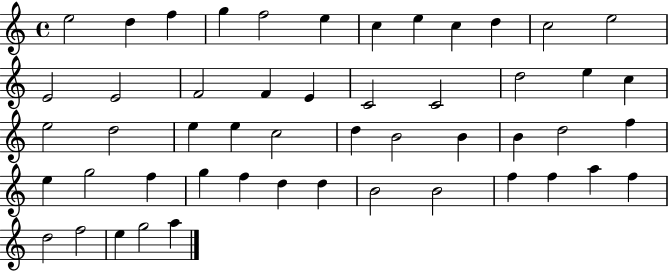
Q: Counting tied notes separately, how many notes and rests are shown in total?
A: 51